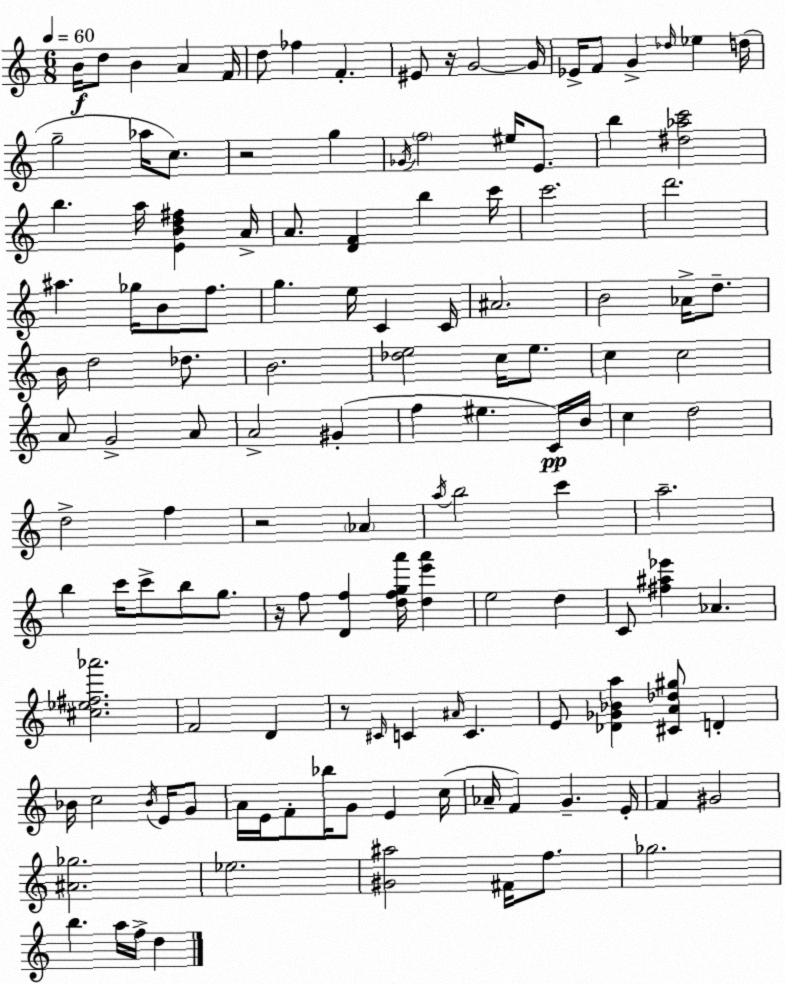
X:1
T:
M:6/8
L:1/8
Q:1/4=60
K:Am
!f!B/2 d B2 A2 F/2 | d _f2 .=F3 | ^E z/2 G4- G/2 | !accent!_E/2 F !accent!G2 {_d/2} _e2 (=d/2 |
!tenuto!g4 _a/2 c3/2) | z4 g2 | {/_G/2} f4 ^e/2 =E3/2 | b2 [^d_ac']4 |
b3 a/2 [EBd^f]2 !accent!A/2 | A3/2 [DF]2 b2 c'/2 | c'6 | d'6 |
^a3 _g/2 B f3/2 | g3 e/2 C2 C/2 | ^A6 | B4 !accent!_A/2 !tenuto!d3/2 |
B/2 d4 _d3/2 | B6 | [_de]4 c/2 e3/2 | c2 c4 |
A !accent!G4 A | !accent!A4 (.^G2 | f2 ^e3 !pp!C/2) B/2 | c2 d4 |
!accent!d4 f2 | z4 _A2 | {/a/2} b4 c'2 | !tenuto!a6 |
b2 c'/2 !accent!c' b g3/2 | z/2 f [Df]2 [dfga']/2 [de'a']2 | e4 d2 | C [^f^a_e']2 _A3 |
[^c_e^f_a']6 | F4 D2 | z {^C/2} =C2 {^A/2} =C3 | E [_D_G_Ba]2 [^CA_d^g] .=D2 |
_B/2 c4 {/_B/2} E/2 G | A/2 E/2 .F _b/2 G E2 (c/2 | !tenuto!_A/2 F2) !tenuto!G3 .E/2 | F2 ^G4 |
[^A_g]6 | _e6 | [^G^a]4 ^F/2 =f3/2 | _g6 |
b3 a/2 !accent!f/2 d2 |]